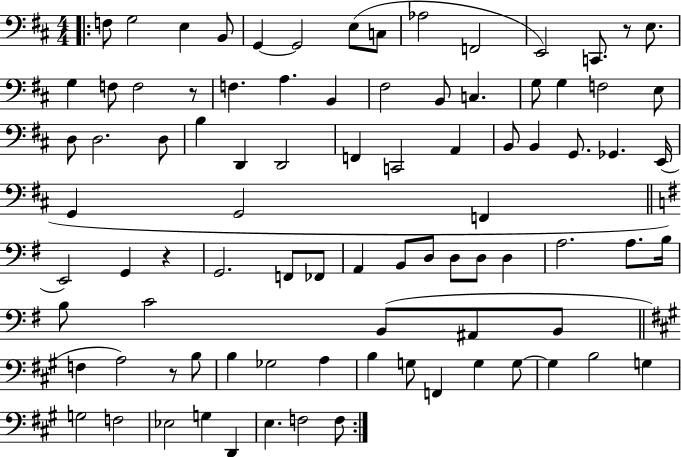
X:1
T:
M:4/4
L:1/8
K:D clef=bass
|: =F, G,4 E,2 B,, | G,,2- G,,4 (E, =C, | _A,4 =F,,4 | E,,4) =C,,3/2 z E,3/2 |
G,2 =F, =F,4 z | =F,3 A,3 B,,2 | F,4 B,, =C,3 | G, G,2 =F,4 E, |
D, D,6 D, | B,2 D,,2 D,,4 | =F,,2 =C,,4 A,,2 | B,, B,,2 G,,3/2 _G,,3 (E,,/2 |
G,,2 G,,4 =F,,2 ||
K:G clef=bass
E,,4) G,,2 z2 | G,,6 =F,, _F,, | A,,2 B,, D, D, D, D,2 | A,6 A,3/2 B,/2 |
B, C4 (B,, ^A,, B,, ||
K:A clef=bass
=F,2 A,4) z B, | B,2 _G,4 A,2 | B,2 =G, =F,,2 =G,2 =G,- | =G,2 B,4 =G,2 |
=G,4 =F,4 | _E,4 =G,2 D,,2 | E,3 =F,4 =F, :|